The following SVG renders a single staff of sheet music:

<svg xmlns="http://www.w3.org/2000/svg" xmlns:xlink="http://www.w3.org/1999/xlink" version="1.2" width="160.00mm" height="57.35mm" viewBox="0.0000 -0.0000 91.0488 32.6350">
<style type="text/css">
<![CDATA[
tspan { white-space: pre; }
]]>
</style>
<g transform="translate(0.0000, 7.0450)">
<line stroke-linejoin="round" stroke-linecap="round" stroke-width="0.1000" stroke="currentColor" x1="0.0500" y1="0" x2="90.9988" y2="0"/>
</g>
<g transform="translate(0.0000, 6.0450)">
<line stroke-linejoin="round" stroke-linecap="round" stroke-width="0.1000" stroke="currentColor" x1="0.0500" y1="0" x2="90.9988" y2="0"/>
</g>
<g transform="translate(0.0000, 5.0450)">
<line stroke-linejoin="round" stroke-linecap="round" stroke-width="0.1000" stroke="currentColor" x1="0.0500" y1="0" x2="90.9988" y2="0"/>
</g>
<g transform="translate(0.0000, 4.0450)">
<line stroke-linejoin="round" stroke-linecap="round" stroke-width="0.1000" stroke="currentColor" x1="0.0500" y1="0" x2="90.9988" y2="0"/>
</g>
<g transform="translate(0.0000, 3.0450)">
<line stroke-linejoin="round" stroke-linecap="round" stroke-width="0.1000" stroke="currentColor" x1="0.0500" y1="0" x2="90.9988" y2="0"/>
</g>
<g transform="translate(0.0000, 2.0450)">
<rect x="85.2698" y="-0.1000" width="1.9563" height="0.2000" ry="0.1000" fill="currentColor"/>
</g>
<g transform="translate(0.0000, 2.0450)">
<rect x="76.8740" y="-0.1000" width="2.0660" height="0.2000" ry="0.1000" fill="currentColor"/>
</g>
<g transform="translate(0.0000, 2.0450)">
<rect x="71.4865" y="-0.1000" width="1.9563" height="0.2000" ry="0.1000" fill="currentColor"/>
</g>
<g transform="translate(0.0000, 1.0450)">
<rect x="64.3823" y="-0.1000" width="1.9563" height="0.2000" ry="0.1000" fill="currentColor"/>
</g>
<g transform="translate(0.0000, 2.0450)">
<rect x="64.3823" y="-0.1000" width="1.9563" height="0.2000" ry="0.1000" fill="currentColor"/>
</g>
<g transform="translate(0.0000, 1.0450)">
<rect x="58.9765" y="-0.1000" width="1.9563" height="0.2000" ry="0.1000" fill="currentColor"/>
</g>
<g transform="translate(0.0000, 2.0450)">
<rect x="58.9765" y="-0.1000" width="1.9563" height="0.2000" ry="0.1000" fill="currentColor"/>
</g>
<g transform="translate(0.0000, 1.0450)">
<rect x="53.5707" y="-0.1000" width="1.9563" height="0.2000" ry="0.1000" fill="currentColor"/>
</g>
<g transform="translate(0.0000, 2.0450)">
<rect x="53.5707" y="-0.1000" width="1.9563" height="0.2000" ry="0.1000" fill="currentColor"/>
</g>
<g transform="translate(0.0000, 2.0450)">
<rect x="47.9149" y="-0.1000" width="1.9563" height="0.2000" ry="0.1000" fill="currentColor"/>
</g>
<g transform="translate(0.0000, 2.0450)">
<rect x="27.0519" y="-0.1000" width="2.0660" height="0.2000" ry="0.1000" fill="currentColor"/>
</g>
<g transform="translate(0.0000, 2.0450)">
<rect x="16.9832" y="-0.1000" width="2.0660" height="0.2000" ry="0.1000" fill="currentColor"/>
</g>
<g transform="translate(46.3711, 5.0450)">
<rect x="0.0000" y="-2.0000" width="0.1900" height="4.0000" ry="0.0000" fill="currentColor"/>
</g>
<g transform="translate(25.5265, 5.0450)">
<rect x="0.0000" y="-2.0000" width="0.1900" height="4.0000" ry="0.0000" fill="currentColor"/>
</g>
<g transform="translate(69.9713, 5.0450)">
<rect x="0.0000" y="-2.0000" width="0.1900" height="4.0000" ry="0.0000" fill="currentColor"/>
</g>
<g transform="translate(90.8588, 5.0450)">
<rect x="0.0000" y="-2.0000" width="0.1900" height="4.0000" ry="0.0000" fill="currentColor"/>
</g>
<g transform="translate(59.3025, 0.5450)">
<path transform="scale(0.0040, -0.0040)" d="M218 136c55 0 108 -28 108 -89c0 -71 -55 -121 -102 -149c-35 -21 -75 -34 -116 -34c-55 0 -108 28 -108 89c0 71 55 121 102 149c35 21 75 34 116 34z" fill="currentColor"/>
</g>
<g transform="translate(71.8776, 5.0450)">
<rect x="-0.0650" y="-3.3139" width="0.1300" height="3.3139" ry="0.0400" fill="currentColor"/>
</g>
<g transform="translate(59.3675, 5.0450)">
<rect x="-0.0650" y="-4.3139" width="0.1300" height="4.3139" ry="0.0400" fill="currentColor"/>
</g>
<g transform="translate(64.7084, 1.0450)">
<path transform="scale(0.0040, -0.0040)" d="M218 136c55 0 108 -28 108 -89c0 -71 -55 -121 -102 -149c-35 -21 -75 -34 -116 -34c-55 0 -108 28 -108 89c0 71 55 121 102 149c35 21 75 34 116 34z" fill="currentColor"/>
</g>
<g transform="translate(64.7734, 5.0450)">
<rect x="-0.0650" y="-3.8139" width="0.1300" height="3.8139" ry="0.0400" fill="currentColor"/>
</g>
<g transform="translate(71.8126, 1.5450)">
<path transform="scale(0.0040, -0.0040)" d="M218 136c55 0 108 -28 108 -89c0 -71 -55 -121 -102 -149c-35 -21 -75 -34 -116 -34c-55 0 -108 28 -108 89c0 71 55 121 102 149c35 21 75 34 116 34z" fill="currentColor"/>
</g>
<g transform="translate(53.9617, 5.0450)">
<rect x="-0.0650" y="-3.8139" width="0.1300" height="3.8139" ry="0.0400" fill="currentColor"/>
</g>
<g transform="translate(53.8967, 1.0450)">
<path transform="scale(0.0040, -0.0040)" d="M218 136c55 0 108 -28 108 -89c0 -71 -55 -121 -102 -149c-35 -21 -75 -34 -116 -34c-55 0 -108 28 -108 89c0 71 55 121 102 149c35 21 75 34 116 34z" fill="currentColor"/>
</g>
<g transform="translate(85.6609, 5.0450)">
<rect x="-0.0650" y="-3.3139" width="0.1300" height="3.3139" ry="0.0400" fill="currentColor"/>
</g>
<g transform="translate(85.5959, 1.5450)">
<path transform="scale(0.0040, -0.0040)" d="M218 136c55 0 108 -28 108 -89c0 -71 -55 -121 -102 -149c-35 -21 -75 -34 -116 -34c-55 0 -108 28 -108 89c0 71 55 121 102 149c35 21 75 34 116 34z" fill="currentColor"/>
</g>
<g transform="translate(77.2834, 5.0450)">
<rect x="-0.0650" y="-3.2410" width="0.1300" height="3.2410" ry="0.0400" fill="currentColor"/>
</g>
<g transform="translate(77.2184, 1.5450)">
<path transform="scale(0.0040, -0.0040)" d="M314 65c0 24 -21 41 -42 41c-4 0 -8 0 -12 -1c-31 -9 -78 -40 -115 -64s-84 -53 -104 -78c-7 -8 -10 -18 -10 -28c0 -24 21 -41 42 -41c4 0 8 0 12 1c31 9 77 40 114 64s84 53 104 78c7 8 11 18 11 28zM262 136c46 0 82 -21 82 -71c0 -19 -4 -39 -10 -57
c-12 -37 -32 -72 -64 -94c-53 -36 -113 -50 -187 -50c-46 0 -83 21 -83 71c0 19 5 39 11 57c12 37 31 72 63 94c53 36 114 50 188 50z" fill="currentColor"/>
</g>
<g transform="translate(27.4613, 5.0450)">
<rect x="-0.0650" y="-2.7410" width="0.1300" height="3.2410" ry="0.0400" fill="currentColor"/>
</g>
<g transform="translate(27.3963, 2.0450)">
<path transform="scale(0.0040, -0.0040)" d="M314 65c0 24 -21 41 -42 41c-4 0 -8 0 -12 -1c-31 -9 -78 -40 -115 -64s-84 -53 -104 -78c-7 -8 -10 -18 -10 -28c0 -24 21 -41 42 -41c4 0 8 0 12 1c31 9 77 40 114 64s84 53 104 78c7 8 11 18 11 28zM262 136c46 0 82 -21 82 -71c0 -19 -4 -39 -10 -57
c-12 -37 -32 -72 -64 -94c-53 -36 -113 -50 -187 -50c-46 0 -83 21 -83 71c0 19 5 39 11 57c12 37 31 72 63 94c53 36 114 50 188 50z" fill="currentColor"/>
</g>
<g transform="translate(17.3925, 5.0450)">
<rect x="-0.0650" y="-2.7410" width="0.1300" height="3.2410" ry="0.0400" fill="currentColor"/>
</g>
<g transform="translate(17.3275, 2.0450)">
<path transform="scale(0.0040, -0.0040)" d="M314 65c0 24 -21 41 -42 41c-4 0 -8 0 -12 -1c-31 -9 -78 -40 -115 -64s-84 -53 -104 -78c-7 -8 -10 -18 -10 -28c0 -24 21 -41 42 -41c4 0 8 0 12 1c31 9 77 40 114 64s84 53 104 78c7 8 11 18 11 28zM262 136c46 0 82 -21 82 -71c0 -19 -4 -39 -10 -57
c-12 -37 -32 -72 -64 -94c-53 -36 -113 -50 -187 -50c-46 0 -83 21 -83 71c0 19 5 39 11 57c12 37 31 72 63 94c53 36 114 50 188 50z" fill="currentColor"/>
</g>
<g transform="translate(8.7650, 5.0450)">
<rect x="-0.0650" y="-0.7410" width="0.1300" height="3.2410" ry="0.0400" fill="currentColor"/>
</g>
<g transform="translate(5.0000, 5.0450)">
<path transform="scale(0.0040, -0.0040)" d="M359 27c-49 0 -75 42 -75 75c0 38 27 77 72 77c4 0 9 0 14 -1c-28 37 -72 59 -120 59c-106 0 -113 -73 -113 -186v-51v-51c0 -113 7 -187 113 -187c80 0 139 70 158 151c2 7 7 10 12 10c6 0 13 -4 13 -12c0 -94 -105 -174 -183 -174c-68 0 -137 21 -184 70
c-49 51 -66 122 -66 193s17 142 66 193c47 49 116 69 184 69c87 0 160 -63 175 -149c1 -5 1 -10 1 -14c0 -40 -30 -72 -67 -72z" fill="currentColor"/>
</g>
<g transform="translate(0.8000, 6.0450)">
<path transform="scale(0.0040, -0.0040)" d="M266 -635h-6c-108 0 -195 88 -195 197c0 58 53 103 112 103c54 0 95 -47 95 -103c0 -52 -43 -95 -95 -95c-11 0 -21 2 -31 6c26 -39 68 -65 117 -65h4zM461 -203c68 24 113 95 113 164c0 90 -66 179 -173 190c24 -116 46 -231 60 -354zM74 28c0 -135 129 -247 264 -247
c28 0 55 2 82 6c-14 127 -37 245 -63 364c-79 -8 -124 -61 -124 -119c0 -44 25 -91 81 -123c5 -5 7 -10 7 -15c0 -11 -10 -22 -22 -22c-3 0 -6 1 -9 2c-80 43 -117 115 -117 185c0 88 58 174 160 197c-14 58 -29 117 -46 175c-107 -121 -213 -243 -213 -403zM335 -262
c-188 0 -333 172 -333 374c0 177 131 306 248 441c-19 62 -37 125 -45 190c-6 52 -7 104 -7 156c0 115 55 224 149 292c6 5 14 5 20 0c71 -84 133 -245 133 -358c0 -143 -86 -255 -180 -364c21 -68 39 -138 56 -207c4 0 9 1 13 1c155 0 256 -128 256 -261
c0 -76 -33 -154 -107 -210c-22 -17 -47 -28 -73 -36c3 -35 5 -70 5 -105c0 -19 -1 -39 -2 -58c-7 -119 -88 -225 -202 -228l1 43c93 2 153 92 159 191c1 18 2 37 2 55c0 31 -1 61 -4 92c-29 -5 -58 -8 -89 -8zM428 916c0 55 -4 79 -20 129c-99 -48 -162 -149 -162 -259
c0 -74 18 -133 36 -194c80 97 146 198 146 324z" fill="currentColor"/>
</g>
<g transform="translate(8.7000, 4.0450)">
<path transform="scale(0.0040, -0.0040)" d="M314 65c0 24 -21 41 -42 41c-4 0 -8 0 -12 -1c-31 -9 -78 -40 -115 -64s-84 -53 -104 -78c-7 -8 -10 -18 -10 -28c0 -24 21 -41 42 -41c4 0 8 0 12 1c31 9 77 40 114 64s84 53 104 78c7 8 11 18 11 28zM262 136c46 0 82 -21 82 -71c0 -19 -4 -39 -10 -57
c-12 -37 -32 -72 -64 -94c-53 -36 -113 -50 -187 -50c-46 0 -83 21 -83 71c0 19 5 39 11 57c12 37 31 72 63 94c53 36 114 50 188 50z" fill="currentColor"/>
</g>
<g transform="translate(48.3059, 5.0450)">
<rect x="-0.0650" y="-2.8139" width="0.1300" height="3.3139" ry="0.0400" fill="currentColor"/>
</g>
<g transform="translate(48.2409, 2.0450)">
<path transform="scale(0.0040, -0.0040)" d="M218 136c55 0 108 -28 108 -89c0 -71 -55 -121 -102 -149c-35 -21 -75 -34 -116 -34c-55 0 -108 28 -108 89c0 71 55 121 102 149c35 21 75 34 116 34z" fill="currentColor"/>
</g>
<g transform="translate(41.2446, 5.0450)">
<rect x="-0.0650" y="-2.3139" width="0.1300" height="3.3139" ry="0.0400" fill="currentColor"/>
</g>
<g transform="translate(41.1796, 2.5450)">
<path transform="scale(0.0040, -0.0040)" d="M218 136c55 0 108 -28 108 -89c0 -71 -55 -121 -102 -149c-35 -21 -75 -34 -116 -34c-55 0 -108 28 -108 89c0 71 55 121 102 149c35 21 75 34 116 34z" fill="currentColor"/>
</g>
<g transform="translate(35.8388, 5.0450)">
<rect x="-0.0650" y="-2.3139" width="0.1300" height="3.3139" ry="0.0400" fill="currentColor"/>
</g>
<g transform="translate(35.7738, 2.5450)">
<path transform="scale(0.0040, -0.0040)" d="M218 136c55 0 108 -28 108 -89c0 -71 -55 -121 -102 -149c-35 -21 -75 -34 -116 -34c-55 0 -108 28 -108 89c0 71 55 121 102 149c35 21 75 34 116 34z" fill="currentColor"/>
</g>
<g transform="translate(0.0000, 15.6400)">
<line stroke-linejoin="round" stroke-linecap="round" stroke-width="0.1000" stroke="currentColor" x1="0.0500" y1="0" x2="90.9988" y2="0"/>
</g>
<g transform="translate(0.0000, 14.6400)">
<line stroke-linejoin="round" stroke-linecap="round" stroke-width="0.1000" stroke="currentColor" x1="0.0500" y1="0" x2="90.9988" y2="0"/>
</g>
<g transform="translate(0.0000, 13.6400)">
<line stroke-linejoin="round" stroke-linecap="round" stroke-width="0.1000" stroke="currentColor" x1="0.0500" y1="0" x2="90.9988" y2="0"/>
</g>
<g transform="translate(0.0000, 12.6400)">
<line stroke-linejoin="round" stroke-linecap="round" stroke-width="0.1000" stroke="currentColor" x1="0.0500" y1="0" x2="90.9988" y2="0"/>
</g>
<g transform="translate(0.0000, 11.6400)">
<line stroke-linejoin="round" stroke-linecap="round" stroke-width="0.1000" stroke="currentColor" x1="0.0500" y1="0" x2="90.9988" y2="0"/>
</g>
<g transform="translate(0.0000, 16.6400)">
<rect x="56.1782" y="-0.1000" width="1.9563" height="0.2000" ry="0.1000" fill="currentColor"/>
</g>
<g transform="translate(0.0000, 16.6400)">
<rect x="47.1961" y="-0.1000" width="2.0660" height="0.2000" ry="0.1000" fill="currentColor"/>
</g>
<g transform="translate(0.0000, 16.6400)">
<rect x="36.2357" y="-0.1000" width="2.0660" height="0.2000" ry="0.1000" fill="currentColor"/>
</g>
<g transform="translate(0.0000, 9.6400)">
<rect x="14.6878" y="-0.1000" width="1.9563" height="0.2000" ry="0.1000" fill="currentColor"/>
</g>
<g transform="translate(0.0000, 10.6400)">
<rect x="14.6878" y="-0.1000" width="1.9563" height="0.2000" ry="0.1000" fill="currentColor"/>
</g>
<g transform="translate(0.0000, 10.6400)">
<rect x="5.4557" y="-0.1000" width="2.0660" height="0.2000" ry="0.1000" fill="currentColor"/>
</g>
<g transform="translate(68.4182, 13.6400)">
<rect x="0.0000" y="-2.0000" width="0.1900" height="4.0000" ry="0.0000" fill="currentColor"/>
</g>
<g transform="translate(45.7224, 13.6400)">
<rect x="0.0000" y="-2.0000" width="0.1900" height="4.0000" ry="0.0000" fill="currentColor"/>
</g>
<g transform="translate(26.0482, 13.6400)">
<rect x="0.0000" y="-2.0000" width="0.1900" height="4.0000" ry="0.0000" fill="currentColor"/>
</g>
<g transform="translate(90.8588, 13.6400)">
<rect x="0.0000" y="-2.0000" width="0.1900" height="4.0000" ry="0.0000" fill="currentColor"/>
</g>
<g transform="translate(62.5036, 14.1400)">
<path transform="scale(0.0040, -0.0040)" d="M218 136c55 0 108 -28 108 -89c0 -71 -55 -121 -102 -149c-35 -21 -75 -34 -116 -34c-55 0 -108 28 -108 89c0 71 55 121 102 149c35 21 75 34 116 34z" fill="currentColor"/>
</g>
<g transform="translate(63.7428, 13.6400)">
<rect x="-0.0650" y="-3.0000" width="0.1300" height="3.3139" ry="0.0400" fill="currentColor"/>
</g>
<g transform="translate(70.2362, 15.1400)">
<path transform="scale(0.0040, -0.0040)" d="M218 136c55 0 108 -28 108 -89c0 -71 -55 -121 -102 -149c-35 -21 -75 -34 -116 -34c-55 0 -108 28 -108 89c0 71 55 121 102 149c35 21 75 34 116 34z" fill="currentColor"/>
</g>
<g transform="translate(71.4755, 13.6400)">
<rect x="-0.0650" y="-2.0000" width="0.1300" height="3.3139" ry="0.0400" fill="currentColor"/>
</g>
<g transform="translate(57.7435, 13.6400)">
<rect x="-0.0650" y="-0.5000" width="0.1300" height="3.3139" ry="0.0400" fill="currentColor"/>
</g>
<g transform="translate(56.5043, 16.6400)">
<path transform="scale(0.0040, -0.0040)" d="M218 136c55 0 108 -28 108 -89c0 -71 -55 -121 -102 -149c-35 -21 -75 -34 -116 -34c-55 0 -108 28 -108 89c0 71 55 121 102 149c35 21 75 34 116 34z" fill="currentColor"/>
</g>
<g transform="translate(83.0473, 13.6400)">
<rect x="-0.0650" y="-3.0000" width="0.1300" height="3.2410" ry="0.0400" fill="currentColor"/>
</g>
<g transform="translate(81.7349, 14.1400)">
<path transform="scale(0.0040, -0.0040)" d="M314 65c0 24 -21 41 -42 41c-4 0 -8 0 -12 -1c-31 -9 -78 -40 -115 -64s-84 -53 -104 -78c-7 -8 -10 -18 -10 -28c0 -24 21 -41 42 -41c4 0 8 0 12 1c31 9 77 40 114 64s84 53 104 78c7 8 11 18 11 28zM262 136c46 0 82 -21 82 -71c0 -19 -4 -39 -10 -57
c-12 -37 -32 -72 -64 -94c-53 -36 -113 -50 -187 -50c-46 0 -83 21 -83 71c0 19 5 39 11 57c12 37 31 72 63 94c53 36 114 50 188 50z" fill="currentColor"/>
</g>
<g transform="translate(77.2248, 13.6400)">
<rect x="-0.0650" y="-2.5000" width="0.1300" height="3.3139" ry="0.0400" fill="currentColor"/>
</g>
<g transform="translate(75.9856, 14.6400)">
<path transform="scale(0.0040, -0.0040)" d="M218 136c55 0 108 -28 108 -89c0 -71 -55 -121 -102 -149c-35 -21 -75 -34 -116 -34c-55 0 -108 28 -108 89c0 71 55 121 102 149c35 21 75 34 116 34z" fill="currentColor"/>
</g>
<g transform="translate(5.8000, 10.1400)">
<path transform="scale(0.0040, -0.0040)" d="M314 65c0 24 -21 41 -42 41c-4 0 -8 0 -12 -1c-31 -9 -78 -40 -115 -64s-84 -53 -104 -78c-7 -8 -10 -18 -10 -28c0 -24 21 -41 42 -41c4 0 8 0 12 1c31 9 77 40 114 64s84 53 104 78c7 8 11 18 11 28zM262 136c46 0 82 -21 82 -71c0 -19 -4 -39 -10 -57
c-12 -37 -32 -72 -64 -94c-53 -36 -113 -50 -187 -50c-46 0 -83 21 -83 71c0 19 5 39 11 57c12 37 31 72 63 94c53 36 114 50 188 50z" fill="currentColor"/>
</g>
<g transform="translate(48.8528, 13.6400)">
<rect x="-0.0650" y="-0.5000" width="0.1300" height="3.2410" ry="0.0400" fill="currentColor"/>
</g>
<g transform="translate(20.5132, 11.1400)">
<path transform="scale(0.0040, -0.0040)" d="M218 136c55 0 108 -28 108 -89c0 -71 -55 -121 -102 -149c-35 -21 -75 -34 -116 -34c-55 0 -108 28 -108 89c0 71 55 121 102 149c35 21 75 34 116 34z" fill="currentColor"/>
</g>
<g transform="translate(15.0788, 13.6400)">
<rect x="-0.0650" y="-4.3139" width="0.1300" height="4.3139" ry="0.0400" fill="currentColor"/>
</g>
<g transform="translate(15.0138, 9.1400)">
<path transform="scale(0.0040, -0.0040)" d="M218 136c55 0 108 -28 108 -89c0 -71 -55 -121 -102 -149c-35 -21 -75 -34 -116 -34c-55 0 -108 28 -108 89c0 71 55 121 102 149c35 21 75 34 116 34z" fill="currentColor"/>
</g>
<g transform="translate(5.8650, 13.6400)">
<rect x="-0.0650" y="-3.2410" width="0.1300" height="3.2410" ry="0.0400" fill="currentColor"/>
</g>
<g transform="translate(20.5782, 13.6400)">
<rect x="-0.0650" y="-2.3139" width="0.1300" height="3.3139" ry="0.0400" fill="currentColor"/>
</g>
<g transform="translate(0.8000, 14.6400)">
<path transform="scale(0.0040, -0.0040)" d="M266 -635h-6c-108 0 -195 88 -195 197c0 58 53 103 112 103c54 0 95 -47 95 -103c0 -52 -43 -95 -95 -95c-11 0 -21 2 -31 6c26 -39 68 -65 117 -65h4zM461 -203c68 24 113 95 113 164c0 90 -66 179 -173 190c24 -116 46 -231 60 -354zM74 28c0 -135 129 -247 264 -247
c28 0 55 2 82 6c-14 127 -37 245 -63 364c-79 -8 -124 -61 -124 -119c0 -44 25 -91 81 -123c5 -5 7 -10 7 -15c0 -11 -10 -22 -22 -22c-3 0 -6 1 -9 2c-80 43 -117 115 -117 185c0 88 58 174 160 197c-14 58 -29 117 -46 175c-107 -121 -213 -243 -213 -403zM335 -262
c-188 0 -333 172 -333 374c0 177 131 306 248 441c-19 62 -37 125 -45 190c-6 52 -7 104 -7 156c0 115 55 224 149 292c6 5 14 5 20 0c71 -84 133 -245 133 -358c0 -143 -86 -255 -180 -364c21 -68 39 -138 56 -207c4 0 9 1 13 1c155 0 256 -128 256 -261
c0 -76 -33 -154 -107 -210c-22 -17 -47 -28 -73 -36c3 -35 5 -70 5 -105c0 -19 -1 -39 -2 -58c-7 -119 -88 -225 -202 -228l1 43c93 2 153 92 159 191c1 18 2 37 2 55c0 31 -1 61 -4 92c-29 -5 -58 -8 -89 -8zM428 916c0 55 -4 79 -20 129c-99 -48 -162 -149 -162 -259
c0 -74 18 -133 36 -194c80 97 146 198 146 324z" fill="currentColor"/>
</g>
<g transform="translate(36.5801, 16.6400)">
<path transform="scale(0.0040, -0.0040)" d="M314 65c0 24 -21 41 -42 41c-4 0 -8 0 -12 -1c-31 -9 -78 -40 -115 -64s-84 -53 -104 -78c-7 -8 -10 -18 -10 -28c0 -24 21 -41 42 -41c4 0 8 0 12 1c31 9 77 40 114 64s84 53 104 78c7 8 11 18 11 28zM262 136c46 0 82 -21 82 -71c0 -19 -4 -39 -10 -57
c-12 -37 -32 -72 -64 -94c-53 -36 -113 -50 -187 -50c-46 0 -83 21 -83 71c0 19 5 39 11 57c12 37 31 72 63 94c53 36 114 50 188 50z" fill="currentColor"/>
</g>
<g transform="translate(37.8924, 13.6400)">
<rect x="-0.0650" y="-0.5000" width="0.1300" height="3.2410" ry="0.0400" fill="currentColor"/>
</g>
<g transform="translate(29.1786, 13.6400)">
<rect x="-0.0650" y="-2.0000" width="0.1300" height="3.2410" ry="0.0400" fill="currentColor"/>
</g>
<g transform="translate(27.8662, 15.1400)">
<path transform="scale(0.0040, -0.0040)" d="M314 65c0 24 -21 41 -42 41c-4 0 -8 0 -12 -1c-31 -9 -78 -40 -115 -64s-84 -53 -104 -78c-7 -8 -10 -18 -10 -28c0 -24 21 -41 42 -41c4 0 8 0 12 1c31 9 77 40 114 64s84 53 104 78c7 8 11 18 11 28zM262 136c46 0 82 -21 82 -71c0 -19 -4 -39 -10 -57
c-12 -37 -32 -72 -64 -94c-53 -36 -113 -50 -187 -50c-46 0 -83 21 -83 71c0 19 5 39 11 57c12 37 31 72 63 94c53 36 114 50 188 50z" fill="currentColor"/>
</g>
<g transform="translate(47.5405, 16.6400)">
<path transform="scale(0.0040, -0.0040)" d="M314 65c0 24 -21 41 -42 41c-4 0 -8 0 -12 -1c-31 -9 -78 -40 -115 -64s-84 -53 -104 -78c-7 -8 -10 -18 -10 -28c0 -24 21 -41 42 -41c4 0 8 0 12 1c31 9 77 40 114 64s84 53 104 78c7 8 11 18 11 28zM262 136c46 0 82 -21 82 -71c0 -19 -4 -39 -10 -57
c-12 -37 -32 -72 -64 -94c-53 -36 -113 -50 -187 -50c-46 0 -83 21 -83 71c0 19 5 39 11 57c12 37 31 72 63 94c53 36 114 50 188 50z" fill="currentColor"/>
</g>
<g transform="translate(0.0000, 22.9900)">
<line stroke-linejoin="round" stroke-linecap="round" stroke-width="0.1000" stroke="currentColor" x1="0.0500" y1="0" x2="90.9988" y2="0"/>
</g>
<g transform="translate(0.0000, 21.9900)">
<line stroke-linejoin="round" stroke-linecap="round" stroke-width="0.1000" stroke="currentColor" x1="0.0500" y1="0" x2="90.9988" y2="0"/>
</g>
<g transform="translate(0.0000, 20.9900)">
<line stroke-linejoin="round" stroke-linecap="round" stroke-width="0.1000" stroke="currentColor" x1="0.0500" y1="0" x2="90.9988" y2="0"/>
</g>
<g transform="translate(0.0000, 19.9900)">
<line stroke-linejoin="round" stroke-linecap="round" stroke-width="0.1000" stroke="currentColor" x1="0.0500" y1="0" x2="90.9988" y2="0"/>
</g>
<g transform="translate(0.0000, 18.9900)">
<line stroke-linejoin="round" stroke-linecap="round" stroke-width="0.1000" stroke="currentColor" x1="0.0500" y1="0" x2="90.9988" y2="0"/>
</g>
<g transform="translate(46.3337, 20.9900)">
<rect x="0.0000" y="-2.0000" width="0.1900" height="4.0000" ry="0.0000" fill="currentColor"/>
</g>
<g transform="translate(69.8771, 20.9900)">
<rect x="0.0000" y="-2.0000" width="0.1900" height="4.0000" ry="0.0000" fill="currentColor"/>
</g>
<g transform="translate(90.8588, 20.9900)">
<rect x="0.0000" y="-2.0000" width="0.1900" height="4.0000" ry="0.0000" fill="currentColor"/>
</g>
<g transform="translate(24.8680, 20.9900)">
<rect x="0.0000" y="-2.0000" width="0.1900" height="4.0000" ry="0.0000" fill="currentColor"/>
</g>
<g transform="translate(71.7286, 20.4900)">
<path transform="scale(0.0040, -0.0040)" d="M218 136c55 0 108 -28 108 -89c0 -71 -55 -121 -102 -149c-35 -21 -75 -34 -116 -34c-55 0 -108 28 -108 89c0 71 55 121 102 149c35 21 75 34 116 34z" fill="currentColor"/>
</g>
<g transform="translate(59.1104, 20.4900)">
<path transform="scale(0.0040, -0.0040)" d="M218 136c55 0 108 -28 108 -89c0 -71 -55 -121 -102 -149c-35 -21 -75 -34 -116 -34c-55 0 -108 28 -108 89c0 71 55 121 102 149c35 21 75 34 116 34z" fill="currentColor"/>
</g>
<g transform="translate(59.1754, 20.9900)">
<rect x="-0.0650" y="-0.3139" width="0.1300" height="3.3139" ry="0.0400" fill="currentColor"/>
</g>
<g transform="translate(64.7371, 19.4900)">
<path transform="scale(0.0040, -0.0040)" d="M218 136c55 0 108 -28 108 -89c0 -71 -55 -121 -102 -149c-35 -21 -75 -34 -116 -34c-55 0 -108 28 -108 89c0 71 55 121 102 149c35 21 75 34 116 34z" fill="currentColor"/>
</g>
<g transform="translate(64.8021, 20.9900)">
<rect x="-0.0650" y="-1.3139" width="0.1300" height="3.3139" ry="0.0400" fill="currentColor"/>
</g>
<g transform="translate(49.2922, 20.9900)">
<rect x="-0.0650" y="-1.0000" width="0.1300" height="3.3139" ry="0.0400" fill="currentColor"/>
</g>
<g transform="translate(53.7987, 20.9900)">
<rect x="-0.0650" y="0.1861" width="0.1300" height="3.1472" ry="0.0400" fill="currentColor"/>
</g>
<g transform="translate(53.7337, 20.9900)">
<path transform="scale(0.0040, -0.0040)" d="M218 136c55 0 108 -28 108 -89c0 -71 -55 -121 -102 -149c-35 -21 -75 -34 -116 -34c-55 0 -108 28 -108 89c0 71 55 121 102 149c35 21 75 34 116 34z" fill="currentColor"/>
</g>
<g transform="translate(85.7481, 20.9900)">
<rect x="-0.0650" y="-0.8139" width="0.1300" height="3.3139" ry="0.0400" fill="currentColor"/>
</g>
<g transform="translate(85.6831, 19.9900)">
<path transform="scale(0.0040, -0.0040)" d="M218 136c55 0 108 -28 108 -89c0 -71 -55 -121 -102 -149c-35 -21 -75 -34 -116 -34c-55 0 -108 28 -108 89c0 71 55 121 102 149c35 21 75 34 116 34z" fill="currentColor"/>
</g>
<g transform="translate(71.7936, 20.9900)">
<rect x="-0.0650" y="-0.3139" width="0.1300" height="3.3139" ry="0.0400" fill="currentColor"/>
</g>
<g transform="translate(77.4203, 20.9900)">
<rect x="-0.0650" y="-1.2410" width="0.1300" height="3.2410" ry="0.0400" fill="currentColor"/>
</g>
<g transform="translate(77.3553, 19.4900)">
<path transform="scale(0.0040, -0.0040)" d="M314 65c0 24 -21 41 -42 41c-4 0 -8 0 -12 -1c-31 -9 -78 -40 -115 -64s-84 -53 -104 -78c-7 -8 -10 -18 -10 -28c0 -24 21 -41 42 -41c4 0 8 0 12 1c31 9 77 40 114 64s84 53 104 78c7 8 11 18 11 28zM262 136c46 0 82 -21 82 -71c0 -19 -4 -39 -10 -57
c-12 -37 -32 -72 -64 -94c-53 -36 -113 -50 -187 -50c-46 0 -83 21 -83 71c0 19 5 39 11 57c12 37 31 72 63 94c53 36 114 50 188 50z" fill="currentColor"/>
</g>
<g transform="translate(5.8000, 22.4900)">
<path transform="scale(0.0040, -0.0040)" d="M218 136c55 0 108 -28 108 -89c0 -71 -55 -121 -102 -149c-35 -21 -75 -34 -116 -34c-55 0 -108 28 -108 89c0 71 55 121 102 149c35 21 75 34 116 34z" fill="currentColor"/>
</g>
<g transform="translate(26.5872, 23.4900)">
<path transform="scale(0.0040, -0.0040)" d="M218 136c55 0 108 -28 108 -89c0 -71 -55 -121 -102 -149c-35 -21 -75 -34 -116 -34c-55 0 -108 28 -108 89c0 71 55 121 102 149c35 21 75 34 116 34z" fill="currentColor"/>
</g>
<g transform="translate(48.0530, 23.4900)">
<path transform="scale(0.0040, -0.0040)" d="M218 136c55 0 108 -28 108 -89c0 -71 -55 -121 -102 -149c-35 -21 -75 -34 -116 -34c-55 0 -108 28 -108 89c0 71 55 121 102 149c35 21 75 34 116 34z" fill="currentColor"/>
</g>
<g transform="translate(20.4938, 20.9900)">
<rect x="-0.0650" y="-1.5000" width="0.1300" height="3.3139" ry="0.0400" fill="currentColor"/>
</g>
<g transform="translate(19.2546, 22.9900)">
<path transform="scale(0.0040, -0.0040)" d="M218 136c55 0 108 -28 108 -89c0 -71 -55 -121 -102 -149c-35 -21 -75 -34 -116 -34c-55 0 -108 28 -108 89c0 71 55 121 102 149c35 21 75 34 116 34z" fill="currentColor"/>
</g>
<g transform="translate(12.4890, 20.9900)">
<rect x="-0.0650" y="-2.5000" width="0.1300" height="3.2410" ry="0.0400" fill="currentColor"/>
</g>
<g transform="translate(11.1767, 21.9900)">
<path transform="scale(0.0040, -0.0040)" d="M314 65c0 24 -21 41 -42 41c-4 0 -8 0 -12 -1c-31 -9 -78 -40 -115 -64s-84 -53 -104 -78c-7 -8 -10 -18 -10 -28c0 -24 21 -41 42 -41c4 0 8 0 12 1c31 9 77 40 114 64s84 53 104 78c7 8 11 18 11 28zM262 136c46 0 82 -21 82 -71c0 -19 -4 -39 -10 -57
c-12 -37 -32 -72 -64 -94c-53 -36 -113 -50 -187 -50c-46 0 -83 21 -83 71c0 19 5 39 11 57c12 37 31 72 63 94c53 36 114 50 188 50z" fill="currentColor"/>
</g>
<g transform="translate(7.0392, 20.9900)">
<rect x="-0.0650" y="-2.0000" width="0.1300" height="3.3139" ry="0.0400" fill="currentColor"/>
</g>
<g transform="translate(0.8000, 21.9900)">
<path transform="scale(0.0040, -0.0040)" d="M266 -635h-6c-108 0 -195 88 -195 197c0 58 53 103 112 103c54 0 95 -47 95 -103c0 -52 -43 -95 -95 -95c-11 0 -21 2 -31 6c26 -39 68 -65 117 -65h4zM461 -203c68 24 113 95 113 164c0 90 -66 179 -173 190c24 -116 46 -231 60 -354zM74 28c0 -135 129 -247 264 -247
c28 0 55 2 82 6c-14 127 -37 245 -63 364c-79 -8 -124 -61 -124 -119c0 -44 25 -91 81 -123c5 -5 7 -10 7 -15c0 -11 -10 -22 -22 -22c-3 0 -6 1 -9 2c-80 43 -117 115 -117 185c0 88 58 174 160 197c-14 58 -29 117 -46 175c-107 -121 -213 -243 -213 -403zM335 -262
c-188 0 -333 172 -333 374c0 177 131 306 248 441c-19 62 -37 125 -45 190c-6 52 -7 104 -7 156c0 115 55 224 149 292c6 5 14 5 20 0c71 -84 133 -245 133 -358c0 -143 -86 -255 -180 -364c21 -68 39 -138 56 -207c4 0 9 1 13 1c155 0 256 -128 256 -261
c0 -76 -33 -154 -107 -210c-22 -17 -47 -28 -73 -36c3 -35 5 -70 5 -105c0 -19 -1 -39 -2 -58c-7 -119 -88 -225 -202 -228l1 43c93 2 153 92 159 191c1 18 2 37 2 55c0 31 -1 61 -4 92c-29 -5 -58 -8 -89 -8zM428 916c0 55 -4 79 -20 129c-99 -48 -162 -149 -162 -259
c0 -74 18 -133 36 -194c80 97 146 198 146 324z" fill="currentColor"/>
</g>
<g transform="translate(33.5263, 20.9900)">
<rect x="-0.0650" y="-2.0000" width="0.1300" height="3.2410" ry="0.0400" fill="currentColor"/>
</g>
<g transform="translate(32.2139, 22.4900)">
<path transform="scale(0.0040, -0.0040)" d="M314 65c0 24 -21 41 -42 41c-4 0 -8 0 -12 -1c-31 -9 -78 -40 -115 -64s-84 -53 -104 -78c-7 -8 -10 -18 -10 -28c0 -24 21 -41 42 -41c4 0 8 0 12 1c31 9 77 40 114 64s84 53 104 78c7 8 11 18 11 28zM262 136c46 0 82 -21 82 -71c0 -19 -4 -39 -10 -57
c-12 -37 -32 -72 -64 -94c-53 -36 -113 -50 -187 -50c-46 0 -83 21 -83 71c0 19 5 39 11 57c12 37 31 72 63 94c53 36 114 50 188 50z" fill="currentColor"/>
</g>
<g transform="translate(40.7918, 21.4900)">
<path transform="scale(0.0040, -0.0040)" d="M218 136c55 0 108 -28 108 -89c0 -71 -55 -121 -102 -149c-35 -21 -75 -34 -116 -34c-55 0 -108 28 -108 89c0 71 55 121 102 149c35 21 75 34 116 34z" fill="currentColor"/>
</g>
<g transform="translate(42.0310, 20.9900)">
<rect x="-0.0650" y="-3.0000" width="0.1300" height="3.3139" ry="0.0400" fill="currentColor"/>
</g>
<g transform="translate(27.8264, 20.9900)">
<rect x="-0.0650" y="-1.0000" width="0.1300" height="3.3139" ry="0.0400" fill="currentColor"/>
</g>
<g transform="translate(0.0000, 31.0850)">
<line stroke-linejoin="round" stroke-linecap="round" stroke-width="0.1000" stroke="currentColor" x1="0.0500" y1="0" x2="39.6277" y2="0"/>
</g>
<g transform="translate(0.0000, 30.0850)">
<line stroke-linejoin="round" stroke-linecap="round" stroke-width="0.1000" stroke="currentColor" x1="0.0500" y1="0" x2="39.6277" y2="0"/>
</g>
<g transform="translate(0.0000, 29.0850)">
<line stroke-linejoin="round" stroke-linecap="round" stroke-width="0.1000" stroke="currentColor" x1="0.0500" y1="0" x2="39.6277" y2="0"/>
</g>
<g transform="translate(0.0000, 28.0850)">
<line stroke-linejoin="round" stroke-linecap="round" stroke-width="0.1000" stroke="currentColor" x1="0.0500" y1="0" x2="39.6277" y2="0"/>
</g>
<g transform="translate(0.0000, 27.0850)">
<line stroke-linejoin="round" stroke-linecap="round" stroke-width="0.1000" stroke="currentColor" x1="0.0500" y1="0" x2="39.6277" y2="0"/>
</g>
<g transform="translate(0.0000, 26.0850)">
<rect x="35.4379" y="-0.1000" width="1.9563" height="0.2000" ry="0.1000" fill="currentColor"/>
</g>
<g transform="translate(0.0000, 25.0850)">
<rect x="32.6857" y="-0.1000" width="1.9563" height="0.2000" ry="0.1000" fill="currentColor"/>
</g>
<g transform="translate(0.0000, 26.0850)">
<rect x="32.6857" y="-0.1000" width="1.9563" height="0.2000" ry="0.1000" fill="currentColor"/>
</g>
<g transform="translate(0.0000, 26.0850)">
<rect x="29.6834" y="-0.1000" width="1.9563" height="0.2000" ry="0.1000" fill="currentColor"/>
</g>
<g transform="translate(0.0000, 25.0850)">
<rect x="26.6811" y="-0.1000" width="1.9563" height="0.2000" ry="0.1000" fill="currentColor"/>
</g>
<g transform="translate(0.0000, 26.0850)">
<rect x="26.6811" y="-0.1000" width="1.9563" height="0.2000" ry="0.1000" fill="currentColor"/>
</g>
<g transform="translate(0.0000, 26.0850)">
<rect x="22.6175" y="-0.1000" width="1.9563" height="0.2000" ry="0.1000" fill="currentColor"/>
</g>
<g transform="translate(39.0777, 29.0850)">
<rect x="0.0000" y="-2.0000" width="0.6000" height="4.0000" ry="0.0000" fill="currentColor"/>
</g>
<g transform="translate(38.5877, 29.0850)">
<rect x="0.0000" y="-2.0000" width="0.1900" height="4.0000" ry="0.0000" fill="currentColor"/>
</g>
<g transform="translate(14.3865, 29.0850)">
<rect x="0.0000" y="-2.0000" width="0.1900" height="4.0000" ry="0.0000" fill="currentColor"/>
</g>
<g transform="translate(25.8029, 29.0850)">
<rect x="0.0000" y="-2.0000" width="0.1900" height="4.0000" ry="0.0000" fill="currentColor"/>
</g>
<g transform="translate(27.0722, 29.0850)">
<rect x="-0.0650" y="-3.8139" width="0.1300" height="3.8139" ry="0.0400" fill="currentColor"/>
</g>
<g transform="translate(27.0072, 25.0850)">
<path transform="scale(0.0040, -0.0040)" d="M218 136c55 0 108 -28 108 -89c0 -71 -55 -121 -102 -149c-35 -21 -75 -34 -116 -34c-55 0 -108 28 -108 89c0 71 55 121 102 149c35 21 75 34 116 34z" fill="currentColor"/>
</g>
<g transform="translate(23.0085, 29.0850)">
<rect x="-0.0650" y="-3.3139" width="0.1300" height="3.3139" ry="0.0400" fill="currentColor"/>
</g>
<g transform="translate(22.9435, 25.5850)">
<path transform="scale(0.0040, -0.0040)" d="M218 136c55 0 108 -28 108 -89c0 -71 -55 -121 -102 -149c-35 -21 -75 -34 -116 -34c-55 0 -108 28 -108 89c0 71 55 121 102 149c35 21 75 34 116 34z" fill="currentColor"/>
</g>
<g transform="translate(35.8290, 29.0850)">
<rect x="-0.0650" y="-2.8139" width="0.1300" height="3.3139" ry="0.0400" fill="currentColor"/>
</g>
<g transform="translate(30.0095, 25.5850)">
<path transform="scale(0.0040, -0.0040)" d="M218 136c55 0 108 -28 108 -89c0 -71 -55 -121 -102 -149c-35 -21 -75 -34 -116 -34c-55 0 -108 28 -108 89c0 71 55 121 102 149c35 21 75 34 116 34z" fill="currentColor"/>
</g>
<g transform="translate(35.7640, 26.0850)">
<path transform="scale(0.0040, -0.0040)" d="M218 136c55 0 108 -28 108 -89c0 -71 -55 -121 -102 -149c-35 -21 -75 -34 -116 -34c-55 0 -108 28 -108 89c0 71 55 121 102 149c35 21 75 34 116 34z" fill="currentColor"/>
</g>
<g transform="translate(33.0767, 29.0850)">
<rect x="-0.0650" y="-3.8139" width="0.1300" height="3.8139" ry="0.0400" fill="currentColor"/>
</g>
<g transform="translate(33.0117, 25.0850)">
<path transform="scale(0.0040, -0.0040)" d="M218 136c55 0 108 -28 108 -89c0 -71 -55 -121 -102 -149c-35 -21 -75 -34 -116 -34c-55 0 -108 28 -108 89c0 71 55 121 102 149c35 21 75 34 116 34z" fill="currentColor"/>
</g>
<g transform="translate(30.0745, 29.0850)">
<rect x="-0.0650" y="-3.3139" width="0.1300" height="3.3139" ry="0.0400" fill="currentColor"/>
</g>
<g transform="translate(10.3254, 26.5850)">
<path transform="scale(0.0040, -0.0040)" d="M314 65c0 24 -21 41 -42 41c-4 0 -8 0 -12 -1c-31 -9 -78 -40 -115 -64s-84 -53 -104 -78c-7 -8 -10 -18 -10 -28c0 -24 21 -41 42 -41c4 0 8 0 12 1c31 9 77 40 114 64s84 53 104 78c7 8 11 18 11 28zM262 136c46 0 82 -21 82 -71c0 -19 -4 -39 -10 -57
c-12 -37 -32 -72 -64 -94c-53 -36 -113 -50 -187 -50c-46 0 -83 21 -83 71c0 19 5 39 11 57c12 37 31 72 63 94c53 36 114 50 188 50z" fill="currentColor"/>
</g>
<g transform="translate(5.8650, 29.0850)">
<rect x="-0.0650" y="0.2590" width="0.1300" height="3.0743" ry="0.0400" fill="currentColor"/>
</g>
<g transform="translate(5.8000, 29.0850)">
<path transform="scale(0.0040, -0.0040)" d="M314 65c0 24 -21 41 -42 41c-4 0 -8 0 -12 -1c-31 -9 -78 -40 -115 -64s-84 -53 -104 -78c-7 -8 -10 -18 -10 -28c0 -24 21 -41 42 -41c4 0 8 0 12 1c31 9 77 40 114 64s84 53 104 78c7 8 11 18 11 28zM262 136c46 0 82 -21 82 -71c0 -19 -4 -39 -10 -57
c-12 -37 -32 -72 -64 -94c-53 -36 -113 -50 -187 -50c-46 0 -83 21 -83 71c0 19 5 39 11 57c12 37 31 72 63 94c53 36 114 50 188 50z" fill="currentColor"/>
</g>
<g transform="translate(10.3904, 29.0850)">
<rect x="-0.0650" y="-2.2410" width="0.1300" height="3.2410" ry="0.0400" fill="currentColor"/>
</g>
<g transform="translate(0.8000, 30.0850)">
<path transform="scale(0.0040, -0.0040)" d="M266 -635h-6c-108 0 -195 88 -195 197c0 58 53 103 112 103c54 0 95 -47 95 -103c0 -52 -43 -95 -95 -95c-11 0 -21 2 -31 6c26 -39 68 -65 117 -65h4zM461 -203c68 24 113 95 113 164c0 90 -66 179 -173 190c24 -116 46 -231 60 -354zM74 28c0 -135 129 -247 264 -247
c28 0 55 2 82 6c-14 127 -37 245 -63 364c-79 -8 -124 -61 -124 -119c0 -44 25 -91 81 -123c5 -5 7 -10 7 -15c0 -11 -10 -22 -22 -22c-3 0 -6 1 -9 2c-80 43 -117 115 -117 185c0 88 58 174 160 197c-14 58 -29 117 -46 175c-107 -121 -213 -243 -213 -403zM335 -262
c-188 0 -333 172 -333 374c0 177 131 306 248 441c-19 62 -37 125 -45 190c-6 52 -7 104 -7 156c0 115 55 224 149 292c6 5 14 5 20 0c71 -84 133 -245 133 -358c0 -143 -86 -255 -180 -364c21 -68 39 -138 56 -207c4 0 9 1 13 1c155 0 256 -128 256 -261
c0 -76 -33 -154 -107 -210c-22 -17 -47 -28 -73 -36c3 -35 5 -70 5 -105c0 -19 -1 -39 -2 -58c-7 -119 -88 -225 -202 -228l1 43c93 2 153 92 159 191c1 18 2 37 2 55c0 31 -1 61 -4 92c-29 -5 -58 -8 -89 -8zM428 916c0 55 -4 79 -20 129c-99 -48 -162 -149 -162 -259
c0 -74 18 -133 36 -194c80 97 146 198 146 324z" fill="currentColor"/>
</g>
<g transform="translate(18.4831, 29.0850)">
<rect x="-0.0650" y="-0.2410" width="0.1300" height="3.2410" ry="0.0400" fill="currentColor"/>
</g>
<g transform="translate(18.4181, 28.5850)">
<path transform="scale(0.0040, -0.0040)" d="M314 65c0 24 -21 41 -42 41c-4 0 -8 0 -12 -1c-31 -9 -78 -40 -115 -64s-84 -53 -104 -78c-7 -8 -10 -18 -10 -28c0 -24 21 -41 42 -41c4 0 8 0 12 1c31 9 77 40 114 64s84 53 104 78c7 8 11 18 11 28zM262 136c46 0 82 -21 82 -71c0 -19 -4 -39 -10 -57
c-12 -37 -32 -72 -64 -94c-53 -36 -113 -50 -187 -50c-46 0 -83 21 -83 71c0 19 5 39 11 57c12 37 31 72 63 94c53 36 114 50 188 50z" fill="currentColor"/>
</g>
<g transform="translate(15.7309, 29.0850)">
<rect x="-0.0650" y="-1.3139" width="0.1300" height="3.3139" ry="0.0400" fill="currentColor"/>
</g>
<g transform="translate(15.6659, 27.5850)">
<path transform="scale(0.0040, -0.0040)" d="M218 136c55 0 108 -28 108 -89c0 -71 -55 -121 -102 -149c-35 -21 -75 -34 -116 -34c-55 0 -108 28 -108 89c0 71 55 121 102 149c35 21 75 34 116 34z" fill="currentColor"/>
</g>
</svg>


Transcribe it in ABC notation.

X:1
T:
M:C
L:1/8
K:C
d4 a4 | a4 g2 g2 | a2 c'2 d'2 c'2 | b2 b4 b2 |
b4 d'2 g2 | F4 C4 | C4 C2 A2 | F2 G2 A4 |
F2 G4 E2 | D2 F4 A2 | D2 B2 c2 e2 | c2 e4 d2 |
B4 g4 | e2 c4 b2 | c'2 b2 c'2 a2 |]